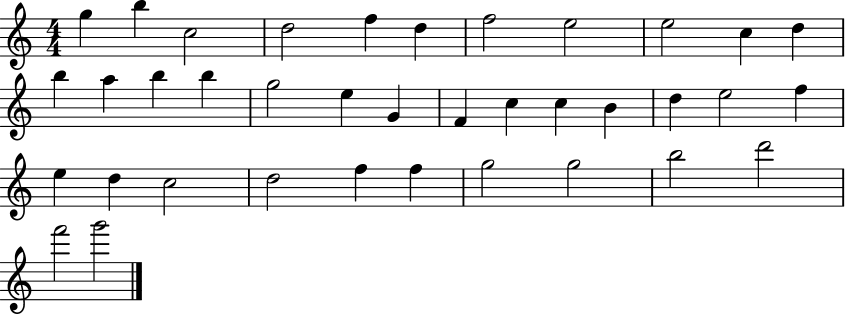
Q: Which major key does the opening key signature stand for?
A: C major